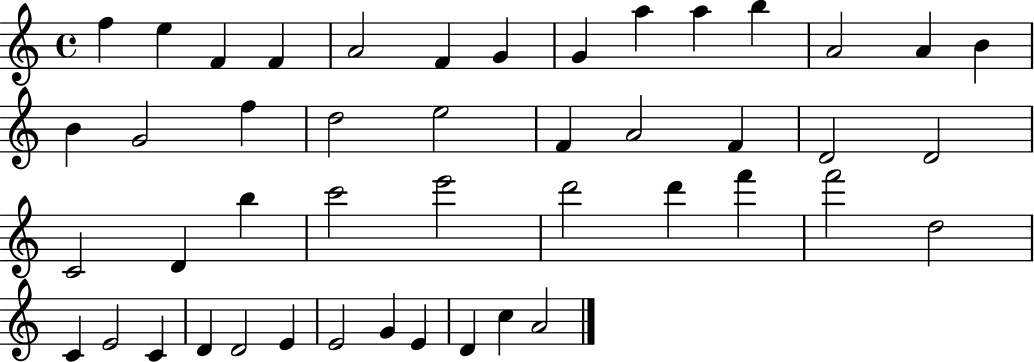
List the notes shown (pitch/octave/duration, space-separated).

F5/q E5/q F4/q F4/q A4/h F4/q G4/q G4/q A5/q A5/q B5/q A4/h A4/q B4/q B4/q G4/h F5/q D5/h E5/h F4/q A4/h F4/q D4/h D4/h C4/h D4/q B5/q C6/h E6/h D6/h D6/q F6/q F6/h D5/h C4/q E4/h C4/q D4/q D4/h E4/q E4/h G4/q E4/q D4/q C5/q A4/h